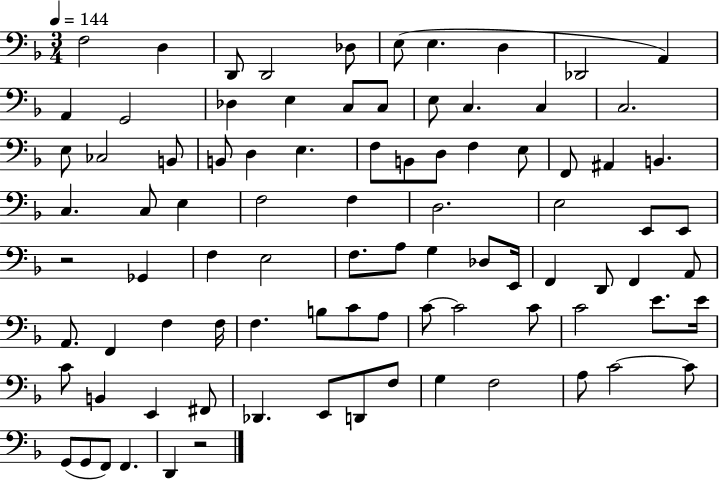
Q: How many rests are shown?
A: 2